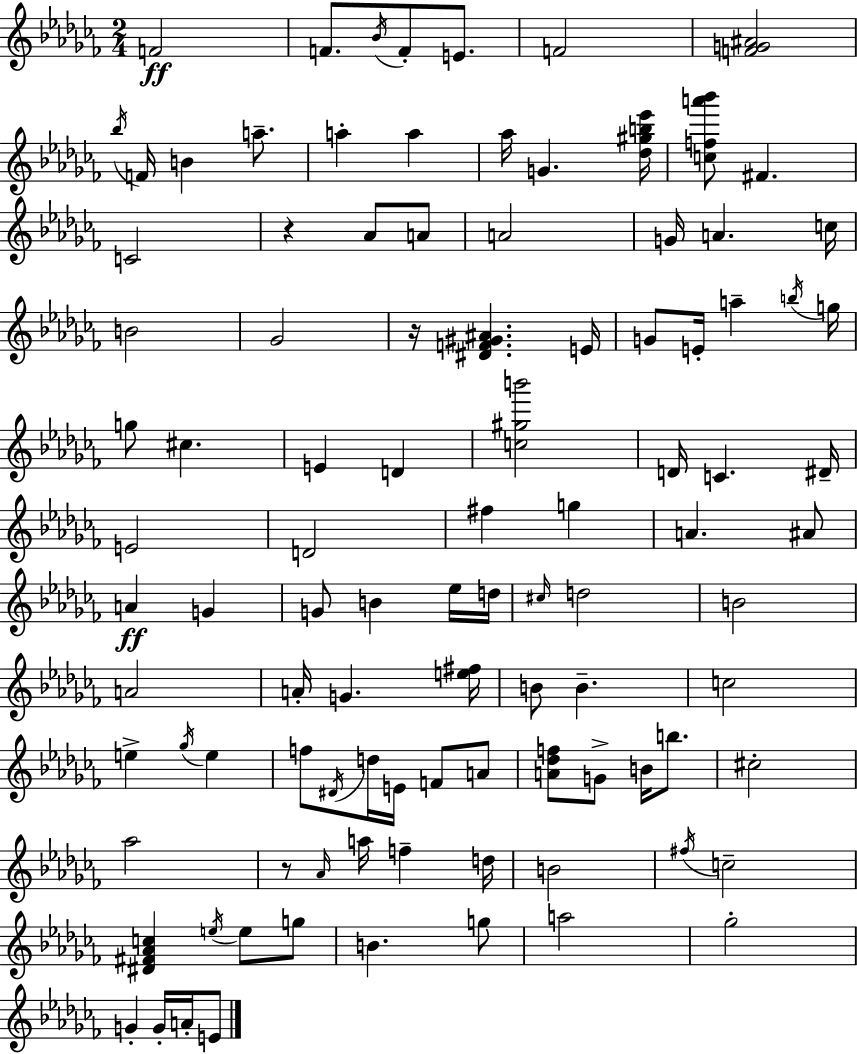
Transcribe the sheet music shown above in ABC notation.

X:1
T:
M:2/4
L:1/8
K:Abm
!ff!=F4 | =F3/2 {/B/2} .=F =E3/2 | =F4 | [=F=G^A]4 |
{/b/2} =F/2 =B2 !tenuto!=a3/2 | .=a2 =a2 | a/2 =G3 [d^g=be']/2 | [=c=f=a'b'] ^F3 |
=C4 | z2 A =A | =A4 | =G/2 =A3 =c/2 |
=B4 | G4 | z/2 [^D=F^G^A]3 =E/2 | =G .=E/2 !tenuto!=a2 {/=b/2} =g/2 |
=g ^c3 | =E2 =D2 | [=c^g=b']4 | =D/2 =C3 !tenuto!^D/2 |
=E4 | =D4 | ^f2 =g2 | =A3 ^A |
!ff!=A2 =G2 | =G =B2 e/2 =d/2 | {^c/2} =d4 | =B4 |
=A4 | .=A/2 =G3 [=e^f]/2 | =B !tenuto!=B3 | =c4 |
!accent!=e2 {/g/2} =e2 | =f {/^D/2} =d/2 =E/2 =F =A | [=Ad=f] !accent!=G =B/2 =b3/2 | .^c4 |
a4 | z {A/2} =a/2 !tenuto!=f2 =d/2 | =B4 | {/^f/2} !tenuto!=c4 |
[^D^FA=c]2 {/=e/2} =e =g | =B3 =g | =a4 | .g4 |
.=G2 .=G/2 .=A/2 =E |]